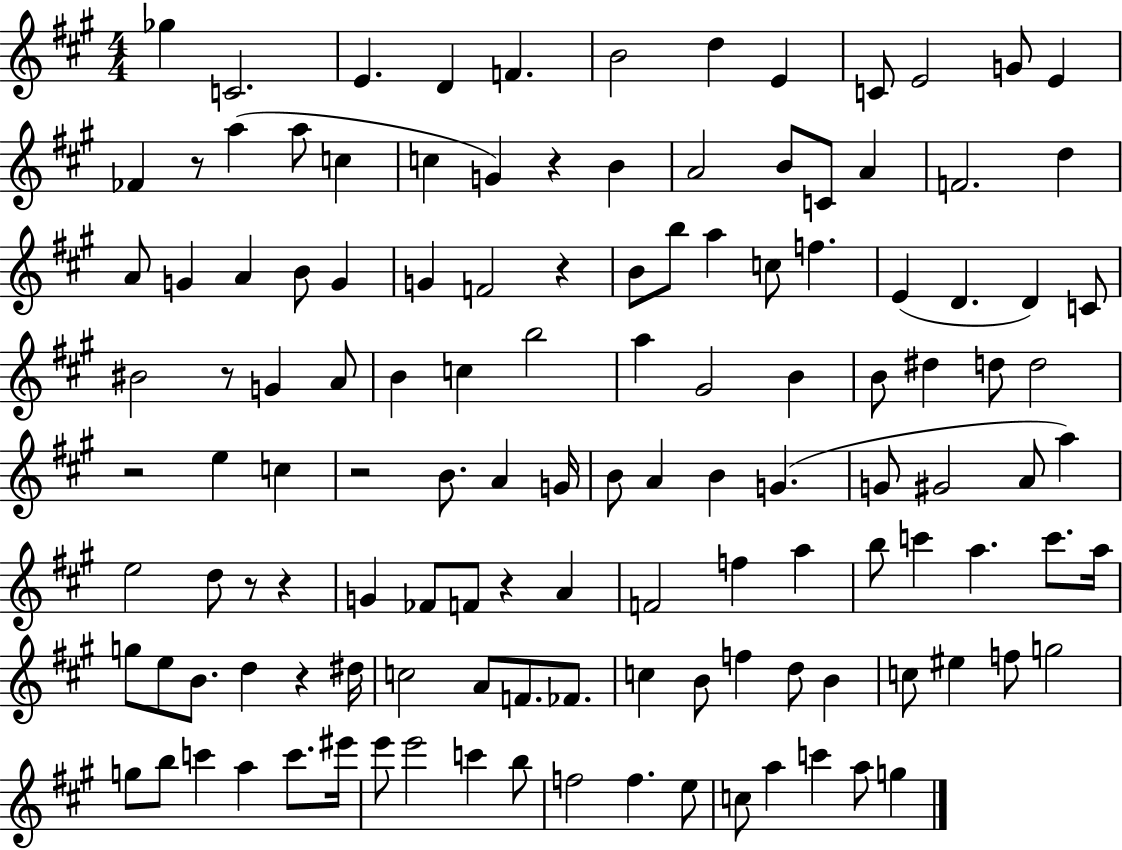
Gb5/q C4/h. E4/q. D4/q F4/q. B4/h D5/q E4/q C4/e E4/h G4/e E4/q Fb4/q R/e A5/q A5/e C5/q C5/q G4/q R/q B4/q A4/h B4/e C4/e A4/q F4/h. D5/q A4/e G4/q A4/q B4/e G4/q G4/q F4/h R/q B4/e B5/e A5/q C5/e F5/q. E4/q D4/q. D4/q C4/e B#4/h R/e G4/q A4/e B4/q C5/q B5/h A5/q G#4/h B4/q B4/e D#5/q D5/e D5/h R/h E5/q C5/q R/h B4/e. A4/q G4/s B4/e A4/q B4/q G4/q. G4/e G#4/h A4/e A5/q E5/h D5/e R/e R/q G4/q Fb4/e F4/e R/q A4/q F4/h F5/q A5/q B5/e C6/q A5/q. C6/e. A5/s G5/e E5/e B4/e. D5/q R/q D#5/s C5/h A4/e F4/e. Fb4/e. C5/q B4/e F5/q D5/e B4/q C5/e E#5/q F5/e G5/h G5/e B5/e C6/q A5/q C6/e. E#6/s E6/e E6/h C6/q B5/e F5/h F5/q. E5/e C5/e A5/q C6/q A5/e G5/q